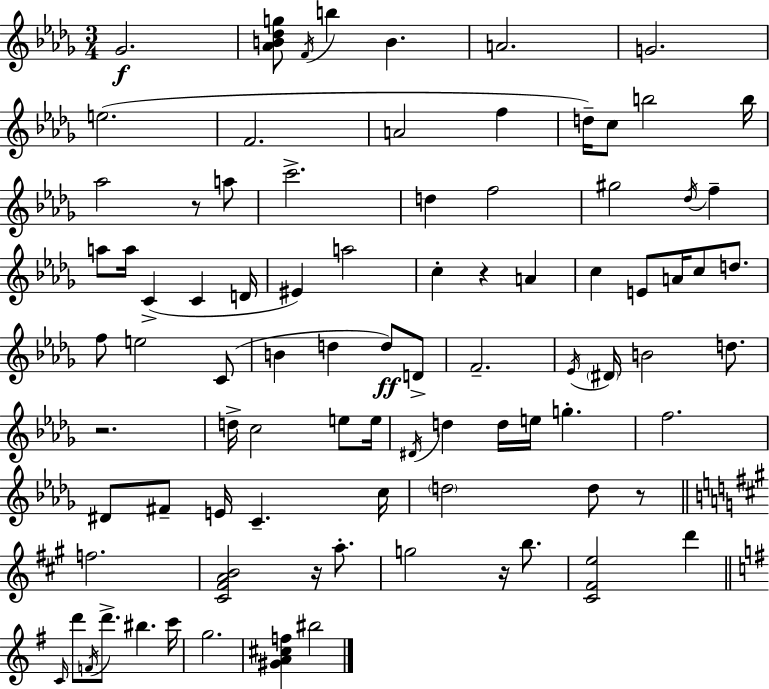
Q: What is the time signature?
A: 3/4